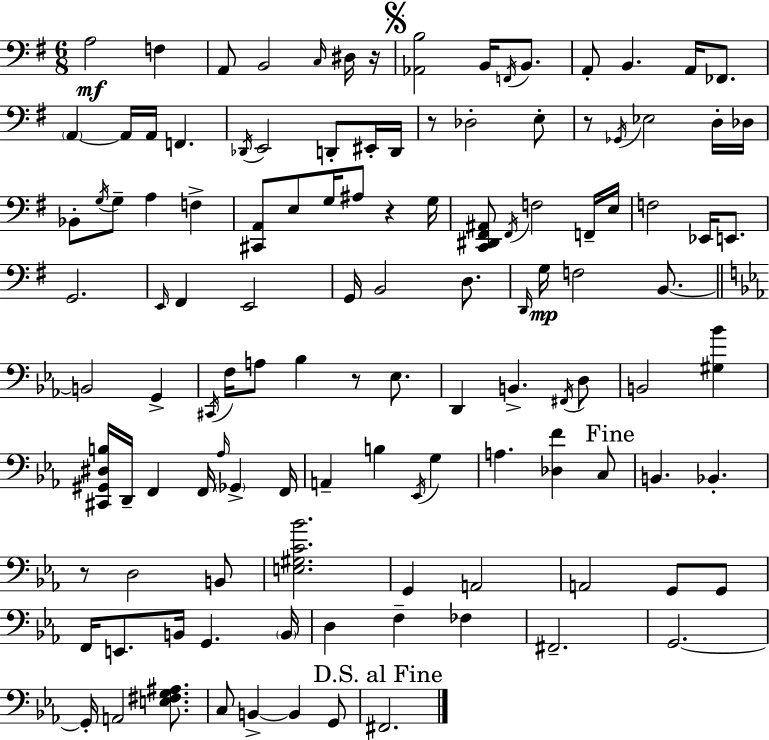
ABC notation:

X:1
T:
M:6/8
L:1/8
K:Em clef=bass
!mf!A,4 =F,2 | A,, B,,4 {C,/2} ^D,/2 z/2 !segno!| [_A,,B,]4 B,,/2 {/=F,,/2} B,,3/2 | .A,, B,,3 A,,/2 _F,,3/2 |
A,,2- A,,/2 A,,/2 =F,,3 | {/_D,,/2} E,,4 .=D,, .^E,,/2 =D,,/2 | z ._D,4 .E, | z {/_G,,/2} _E,4 .D,/2 _D,/2 |
._B,, {/G,/2} !tenuto!G, A,2 !accent!=F,2 | [^C,,A,,] E, G,/2 ^A, z2 G,/2 | [C,,^D,,F,,^A,,] {/F,,/2} =F,4 !tenuto!=F,,/2 E,/2 | =F,4 _E,,/2 =E,,3/2 |
G,,6 | {E,,/2} F,,2 E,,4 | G,,/2 B,,4 D,3/2 | {D,,/2} !mp!G,/2 =F,4 B,,3/2- ||
K:Eb clef=bass
=B,,4 !accent!G,,2 | {/^C,,/2} F,/2 =A, B,2 z E,3/2 | D,,2 !accent!=B,,3 {/^F,,/2} D, | =B,,4 [^G,_B]2 |
[^C,,^G,,^D,=B,]/2 !tenuto!=D,,/2 F,,2 F,,/2 {A,/2} !accent!_G,,2 F,,/2 | !tenuto!=A,,2 =B,2 {/E,,/2} G,2 | =A,3 [_D,F]2 C, "^Fine"| =B,,3 ._B,,3 |
z D,4 =B,, | [=E,^G,CB]6 | G,,2 =A,,4 | =A,,4 G,, G,, |
F,,/2 =E,,3/2 =B,,/2 G,,3 =B,,/2 | D,2 !tenuto!F,2 _F,2 | !tenuto!^F,,6 | G,,6- |
.G,,/2 =A,,4 [=E,^F,G,^A,]3/2 | C, !accent!=B,,2- =B,,2 G,, | ^F,,6 "^D.S. al Fine"|]